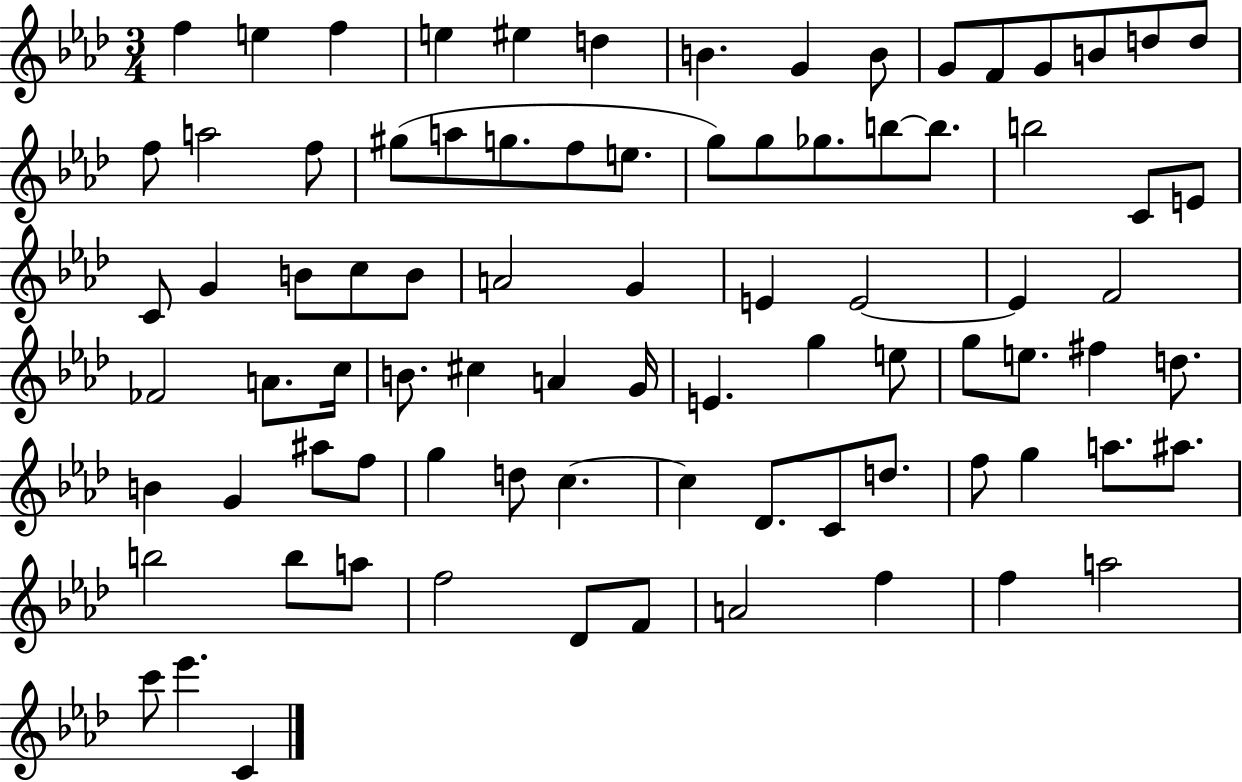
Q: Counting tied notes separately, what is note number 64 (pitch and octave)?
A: C5